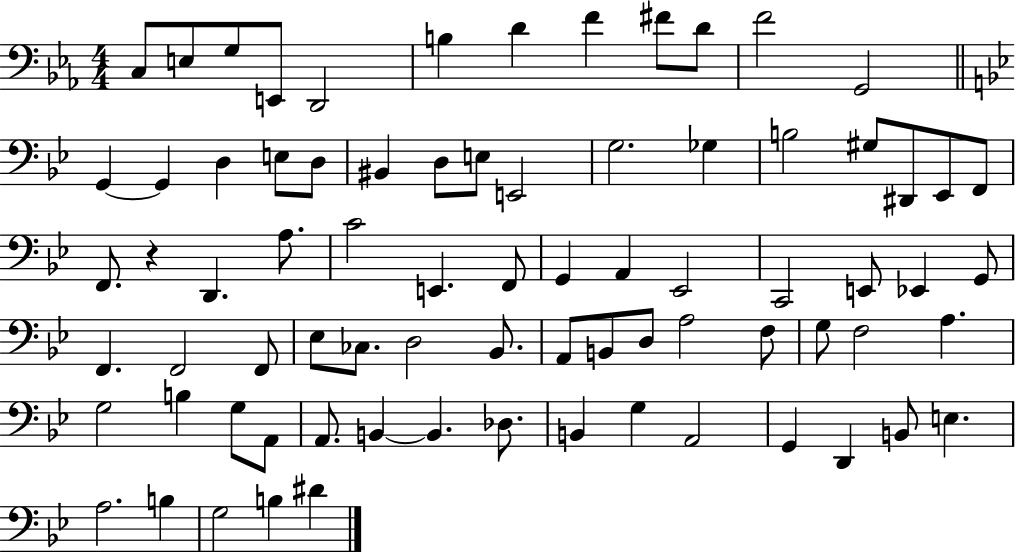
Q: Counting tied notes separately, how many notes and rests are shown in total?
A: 77